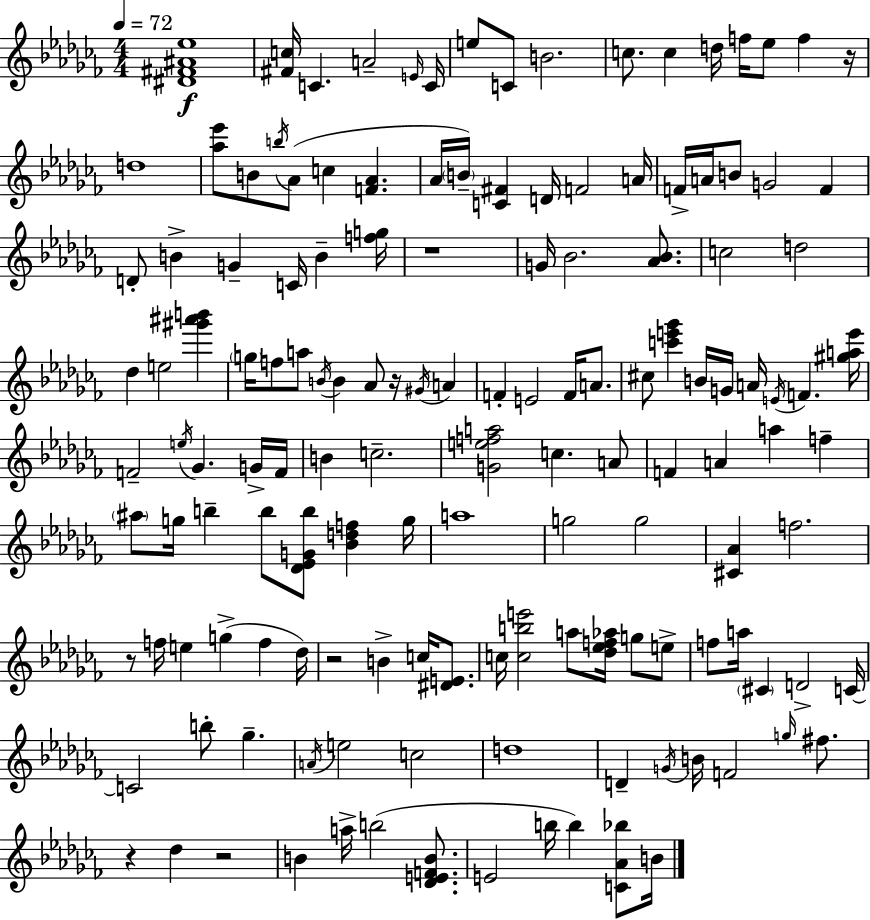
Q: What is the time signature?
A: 4/4